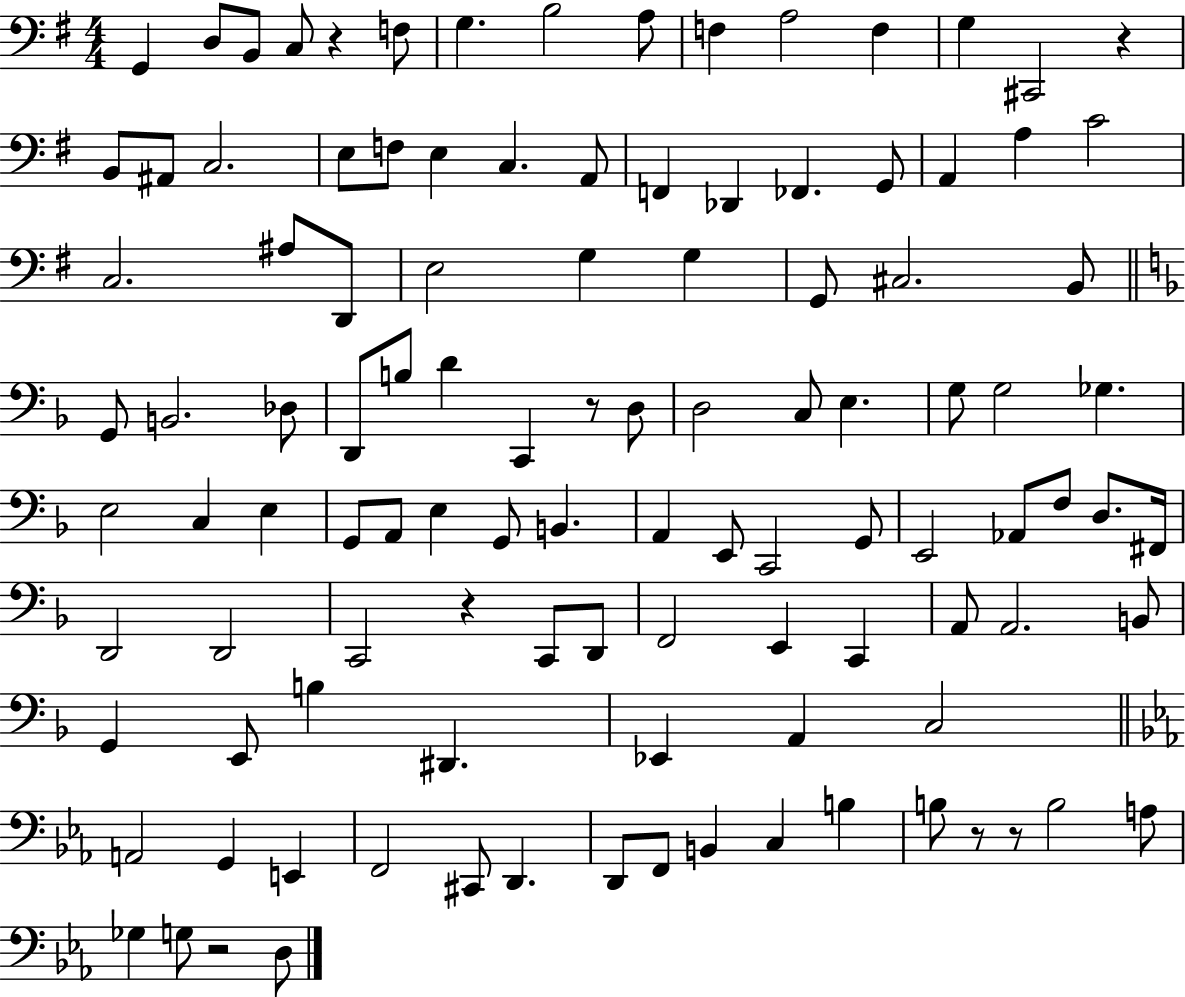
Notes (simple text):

G2/q D3/e B2/e C3/e R/q F3/e G3/q. B3/h A3/e F3/q A3/h F3/q G3/q C#2/h R/q B2/e A#2/e C3/h. E3/e F3/e E3/q C3/q. A2/e F2/q Db2/q Fb2/q. G2/e A2/q A3/q C4/h C3/h. A#3/e D2/e E3/h G3/q G3/q G2/e C#3/h. B2/e G2/e B2/h. Db3/e D2/e B3/e D4/q C2/q R/e D3/e D3/h C3/e E3/q. G3/e G3/h Gb3/q. E3/h C3/q E3/q G2/e A2/e E3/q G2/e B2/q. A2/q E2/e C2/h G2/e E2/h Ab2/e F3/e D3/e. F#2/s D2/h D2/h C2/h R/q C2/e D2/e F2/h E2/q C2/q A2/e A2/h. B2/e G2/q E2/e B3/q D#2/q. Eb2/q A2/q C3/h A2/h G2/q E2/q F2/h C#2/e D2/q. D2/e F2/e B2/q C3/q B3/q B3/e R/e R/e B3/h A3/e Gb3/q G3/e R/h D3/e